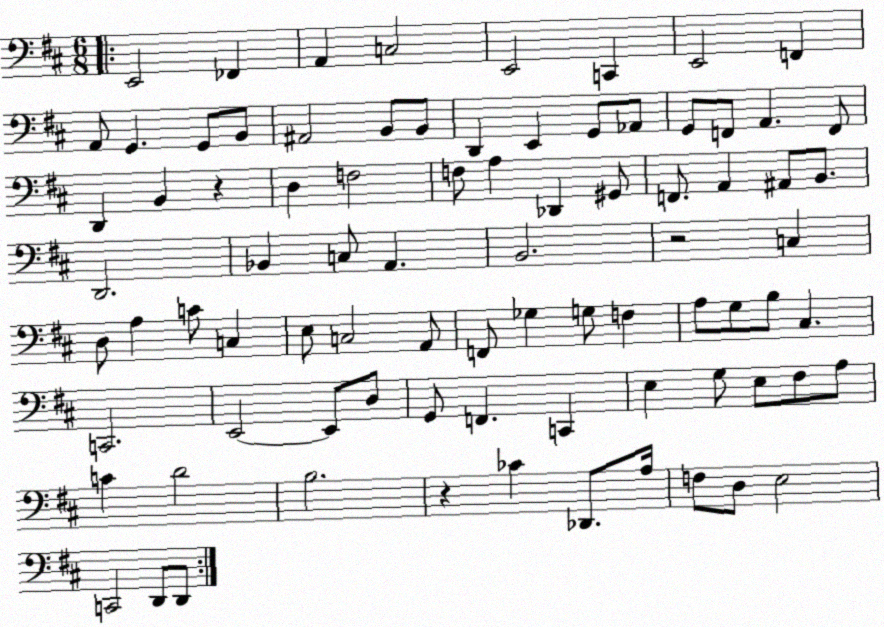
X:1
T:
M:6/8
L:1/8
K:D clef=bass
|: E,,4 _F,,2 | A,,2 =C,4 | E,,4 =C,,2 | E,,4 =F,,2 |
A,, G,,3 G,, B,, | ^A,,4 B,, B,, | D,,2 E,,2 G,, _A,, | G,, =F,, A,,3 =F,, |
D,,2 B,,2 z2 | D,2 =F,4 | =F, A,2 _D,,2 ^G,, | =F,,3/2 A,,2 ^A,, B,,3/2 |
D,,6 | _B,,2 =C, A,,3 | B,,6 | z4 =C,2 |
D, A,2 =C =C,2 | E, =C,4 A,, | =F,, _G,2 =G, =F,2 | A, G, B, C,3 |
=C,,6 | E,,4- E,, D, | G,, =F,,3 =C,,2 | E,2 G, E, F, A, |
=C2 D4 | B,6 | z2 _C2 _D,,3/2 A,/2 | =F, D, E,4 |
=C,,4 D,, D,, :|